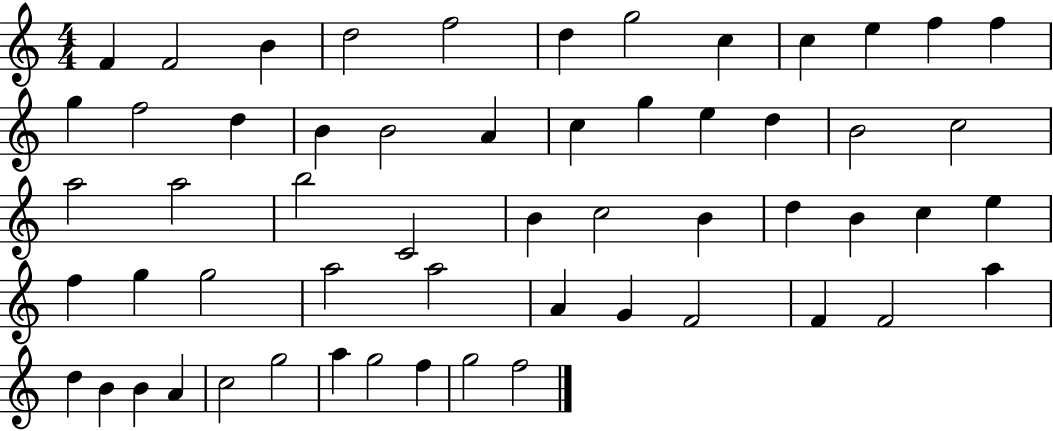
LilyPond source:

{
  \clef treble
  \numericTimeSignature
  \time 4/4
  \key c \major
  f'4 f'2 b'4 | d''2 f''2 | d''4 g''2 c''4 | c''4 e''4 f''4 f''4 | \break g''4 f''2 d''4 | b'4 b'2 a'4 | c''4 g''4 e''4 d''4 | b'2 c''2 | \break a''2 a''2 | b''2 c'2 | b'4 c''2 b'4 | d''4 b'4 c''4 e''4 | \break f''4 g''4 g''2 | a''2 a''2 | a'4 g'4 f'2 | f'4 f'2 a''4 | \break d''4 b'4 b'4 a'4 | c''2 g''2 | a''4 g''2 f''4 | g''2 f''2 | \break \bar "|."
}